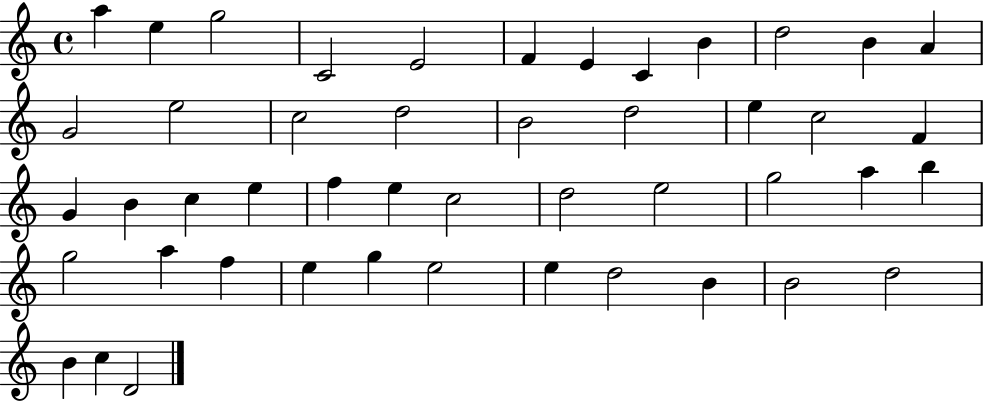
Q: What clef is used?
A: treble